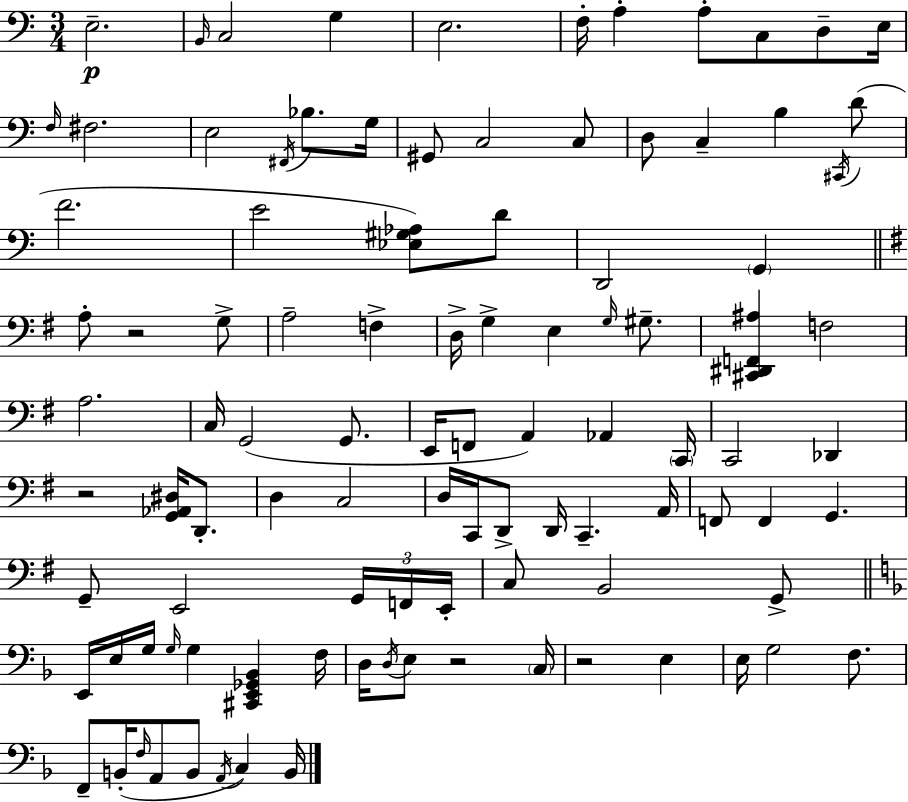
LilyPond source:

{
  \clef bass
  \numericTimeSignature
  \time 3/4
  \key a \minor
  e2.--\p | \grace { b,16 } c2 g4 | e2. | f16-. a4-. a8-. c8 d8-- e16 | \break \grace { f16 } fis2. | e2 \acciaccatura { fis,16 } bes8. g16 | gis,8 c2 c8 | d8 c4-- b4 \acciaccatura { cis,16 } d'8( | \break f'2. | e'2 <ees gis aes>8) d'8 | d,2 \parenthesize g,4 | \bar "||" \break \key g \major a8-. r2 g8-> | a2-- f4-> | d16-> g4-> e4 \grace { g16 } gis8.-- | <cis, dis, f, ais>4 f2 | \break a2. | c16 g,2( g,8. | e,16 f,8 a,4) aes,4 \parenthesize c,16 | c,2 des,4 | \break r2 <g, aes, dis>16 d,8.-. | d4 c2 | d16 c,16 d,8-> d,16 c,4.-- a,16 | f,8 f,4 g,4. | \break g,8-- e,2 \tuplet 3/2 { g,16 f,16 e,16-. } | c8 b,2 g,8-> | \bar "||" \break \key f \major e,16 e16 g16 \grace { g16 } g4 <cis, e, ges, bes,>4 f16 | d16 \acciaccatura { d16 } e8 r2 \parenthesize c16 | r2 e4 | e16 g2 f8. | \break f,8-- b,16-.( \grace { f16 } a,8 b,8 \acciaccatura { a,16 }) c4 b,16 | \bar "|."
}